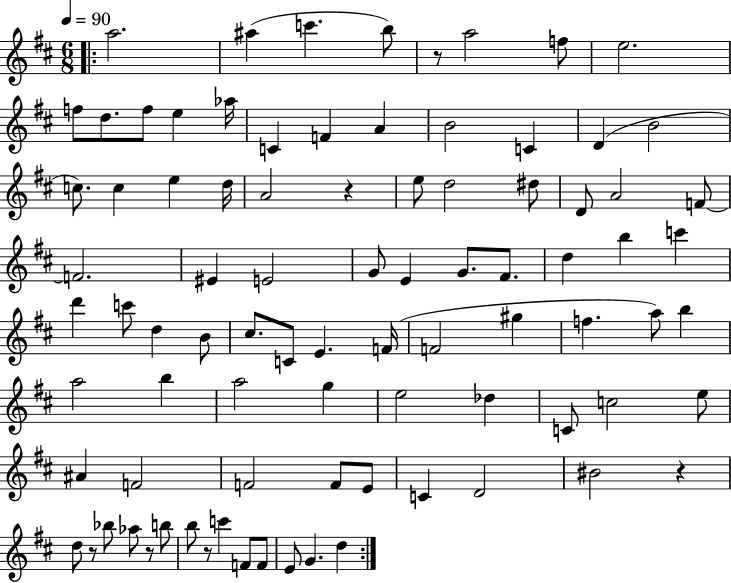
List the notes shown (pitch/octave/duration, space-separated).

A5/h. A#5/q C6/q. B5/e R/e A5/h F5/e E5/h. F5/e D5/e. F5/e E5/q Ab5/s C4/q F4/q A4/q B4/h C4/q D4/q B4/h C5/e. C5/q E5/q D5/s A4/h R/q E5/e D5/h D#5/e D4/e A4/h F4/e F4/h. E#4/q E4/h G4/e E4/q G4/e. F#4/e. D5/q B5/q C6/q D6/q C6/e D5/q B4/e C#5/e. C4/e E4/q. F4/s F4/h G#5/q F5/q. A5/e B5/q A5/h B5/q A5/h G5/q E5/h Db5/q C4/e C5/h E5/e A#4/q F4/h F4/h F4/e E4/e C4/q D4/h B#4/h R/q D5/e R/e Bb5/e Ab5/e R/e B5/e B5/e R/e C6/q F4/e F4/e E4/e G4/q. D5/q